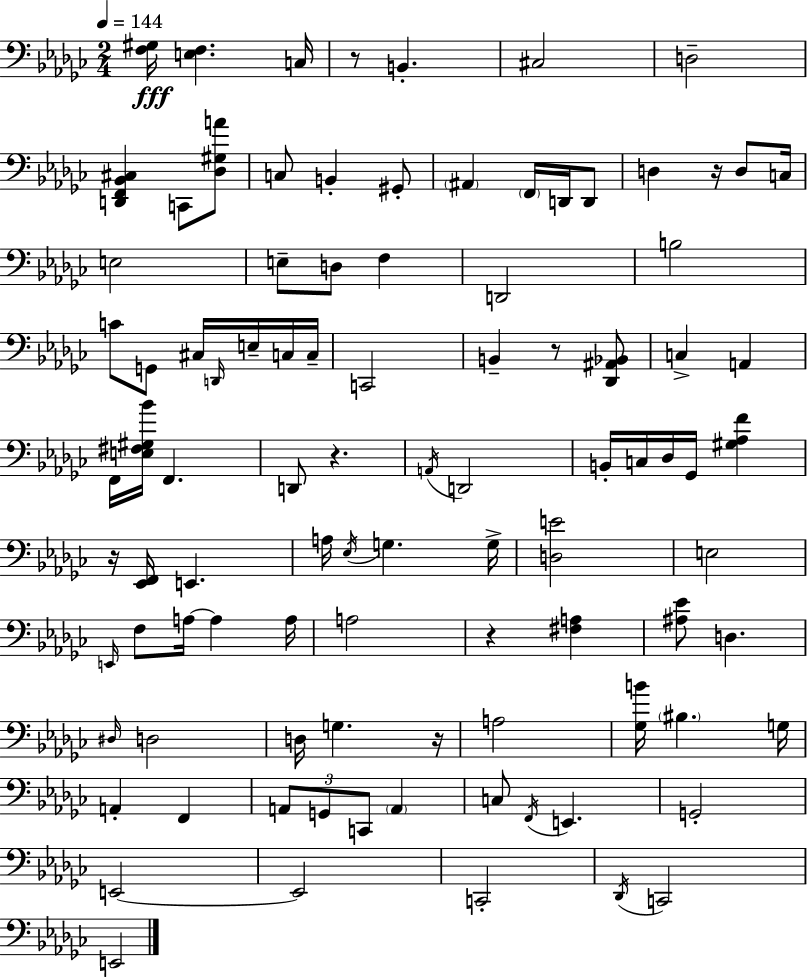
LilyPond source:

{
  \clef bass
  \numericTimeSignature
  \time 2/4
  \key ees \minor
  \tempo 4 = 144
  <f gis>16\fff <e f>4. c16 | r8 b,4.-. | cis2 | d2-- | \break <d, f, bes, cis>4 c,8 <des gis a'>8 | c8 b,4-. gis,8-. | \parenthesize ais,4 \parenthesize f,16 d,16 d,8 | d4 r16 d8 c16 | \break e2 | e8-- d8 f4 | d,2 | b2 | \break c'8 g,8 cis16 \grace { d,16 } e16-- c16 c16-- | c,2 | b,4-- r8 <des, ais, bes,>8 | c4-> a,4 | \break f,16 <e fis gis bes'>16 f,4. | d,8 r4. | \acciaccatura { a,16 } d,2 | b,16-. c16 des16 ges,16 <gis aes f'>4 | \break r16 <ees, f,>16 e,4. | a16 \acciaccatura { ees16 } g4. g16-> | <d e'>2 | e2 | \break \grace { e,16 } f8 a16~ a4 a16 | a2 | r4 <fis a>4 | <ais ees'>8 d4. | \break \grace { dis16 } d2 | d16 g4. r16 | a2 | <ges b'>16 \parenthesize bis4. g16 | \break a,4-. f,4 | \tuplet 3/2 { a,8 g,8 c,8 } \parenthesize a,4 | c8 \acciaccatura { f,16 } e,4. | g,2-. | \break e,2~ | e,2 | c,2-. | \acciaccatura { des,16 } c,2 | \break e,2 | \bar "|."
}